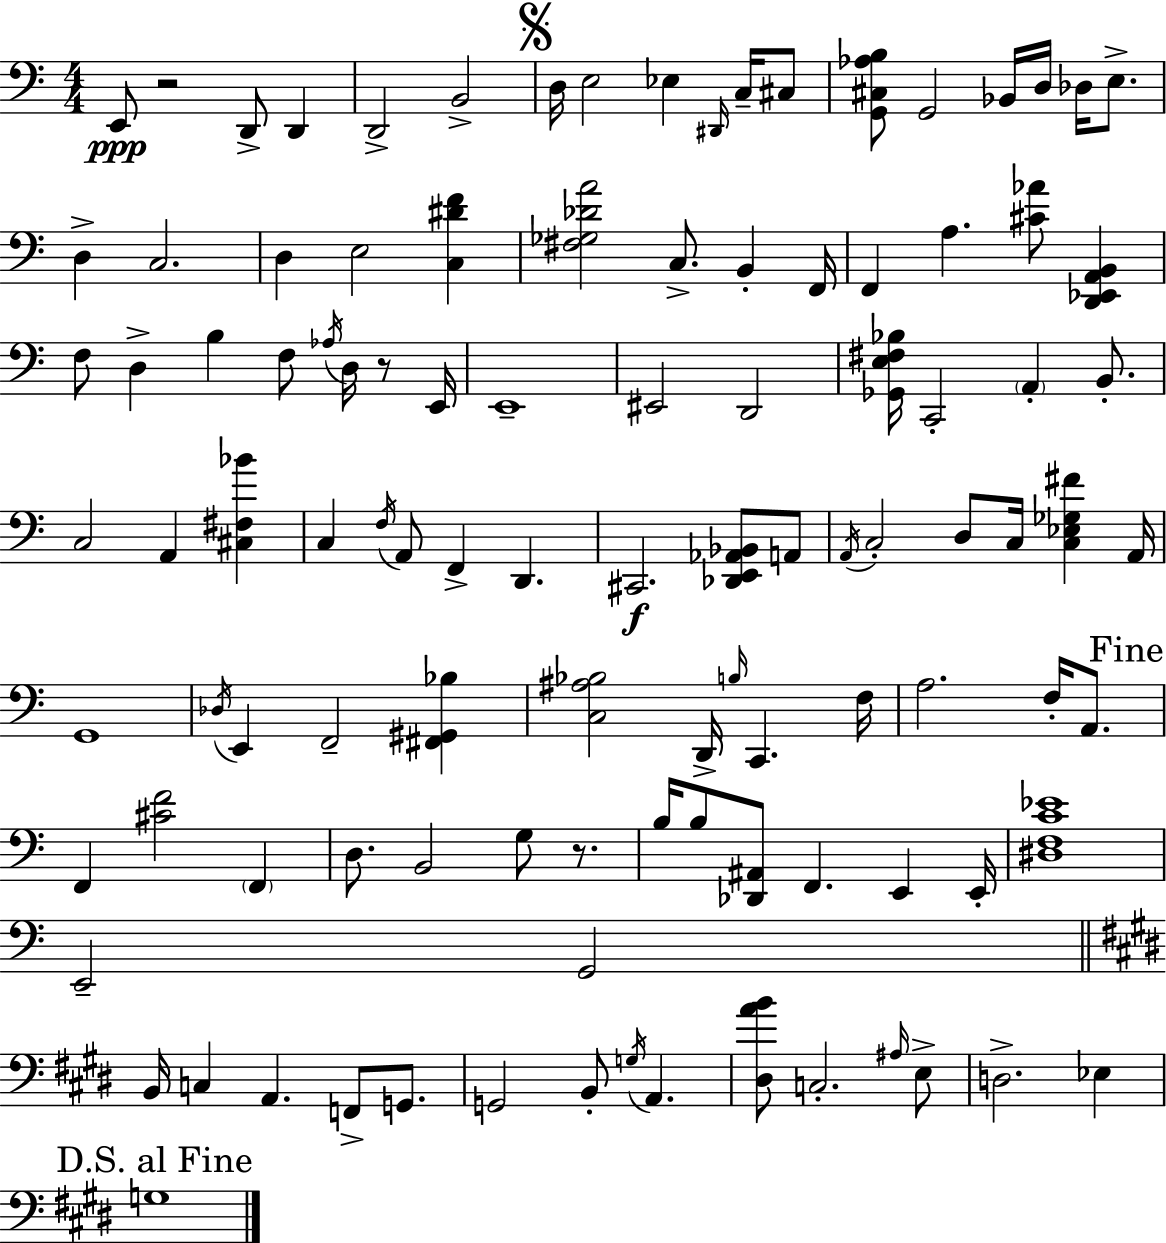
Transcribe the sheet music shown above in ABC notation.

X:1
T:
M:4/4
L:1/8
K:Am clef=bass
!ppp!E,, z4 !accent!D,, D,,2 | !accent!D,,4 !accent!B,,4 !segno!| D,/2 E,4 _E,2 {^D,,/2} !tenuto!C,/2 ^C, | [G,,^C,_A,B,] G,,4 _B,,/2 D,/2 _D,/2 !accent!E,3/2 |
!accent!D,2 C,6 | D,2 E,4 [C,^DF]2 | [^F,_G,_DA]4 !accent!C,3/2 .B,,2 =F,,/2 | F,,2 A,3 [^C_A] [D,,_E,,=A,,B,,]2 |
F, !accent!D,2 B,2 F, {/_A,/2} D,/2 z E,,/2 | !tenuto!E,,8 | ^E,,4 D,,4 | [_G,,E,^F,_B,]/2 .C,,4 .A,,2 .=B,,3/2 |
C,4 A,,2 [^C,^F,_B]2 | C,2 {/F,/2} A,, !accent!F,,2 D,,3 | !f!^C,,6 [_D,,E,,_A,,_B,,] =A,, | {/A,,/2} .C,4 D, C,/2 [C,_E,_G,^F]2 A,,/2 |
G,,8 | {/_D,/2} E,,2 !tenuto!F,,4 [^F,,^G,,_B,]2 | [C,^A,_B,]4 !accent!D,,/2 {=B,/2} C,,3 F,/2 | A,6 .F,/2 A,,3/2 "^Fine"|
F,,2 [^CF]4 F,,2 | D,3/2 B,,4 G, z3/2 | B,/2 B, [_D,,^A,,] F,,3 E,,2 .E,,/2 | [^D,F,C_E]8 |
!tenuto!E,,4 G,,4 ||
K:E clef=bass
B,,/2 =C,2 A,,3 !accent!=F,, =G,,3/2 | =G,,4 .B,, {/=G,/2} A,,3 | [D,AB] .=C,6 {^A,/2} !accent!E, | !accent!=D,6 _E,2 |
=G,8 "^D.S. al Fine"|]